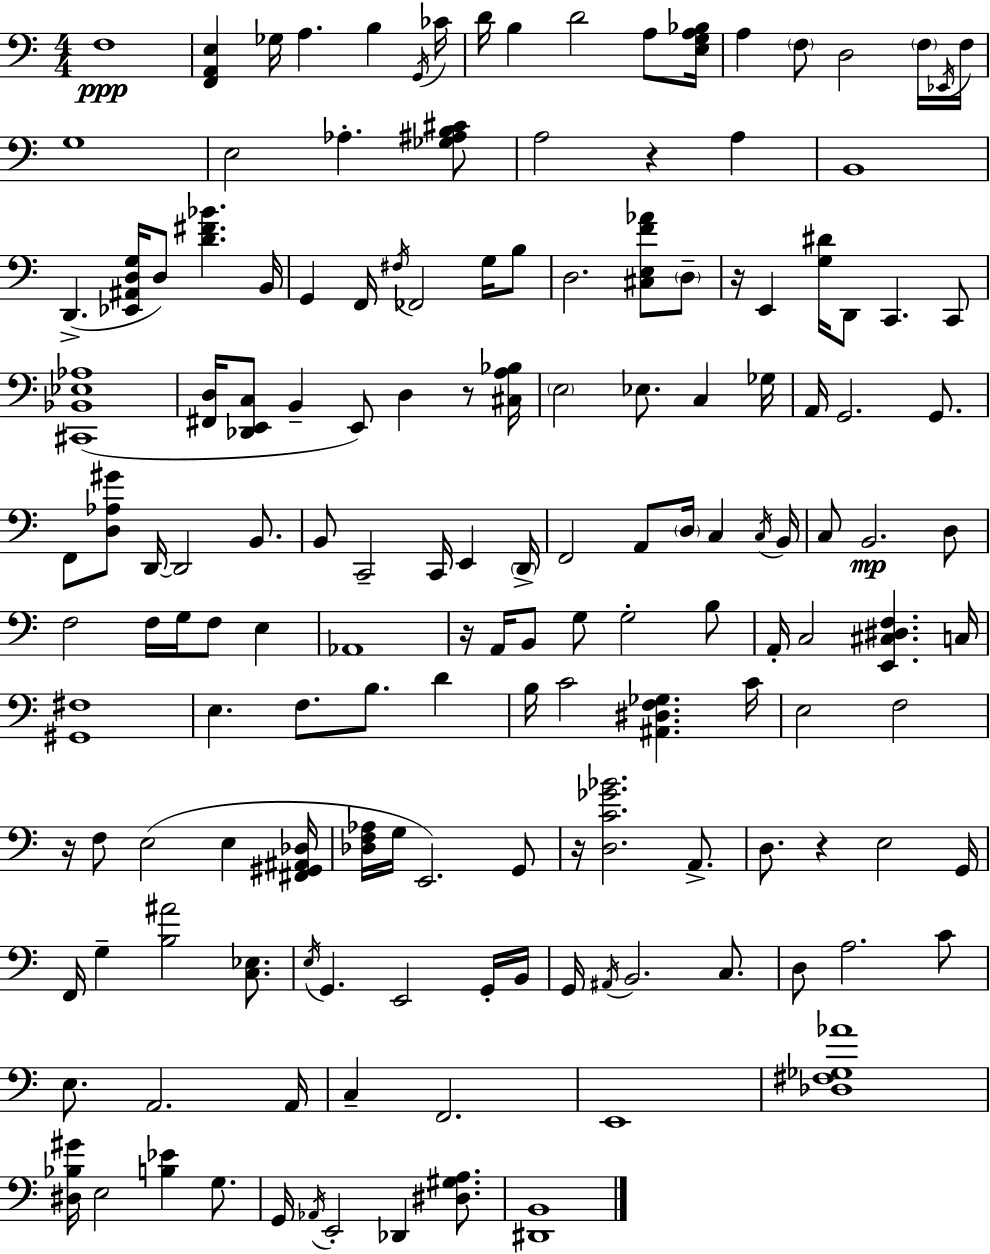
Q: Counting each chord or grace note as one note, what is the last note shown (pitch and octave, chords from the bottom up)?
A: [D#2,B2]